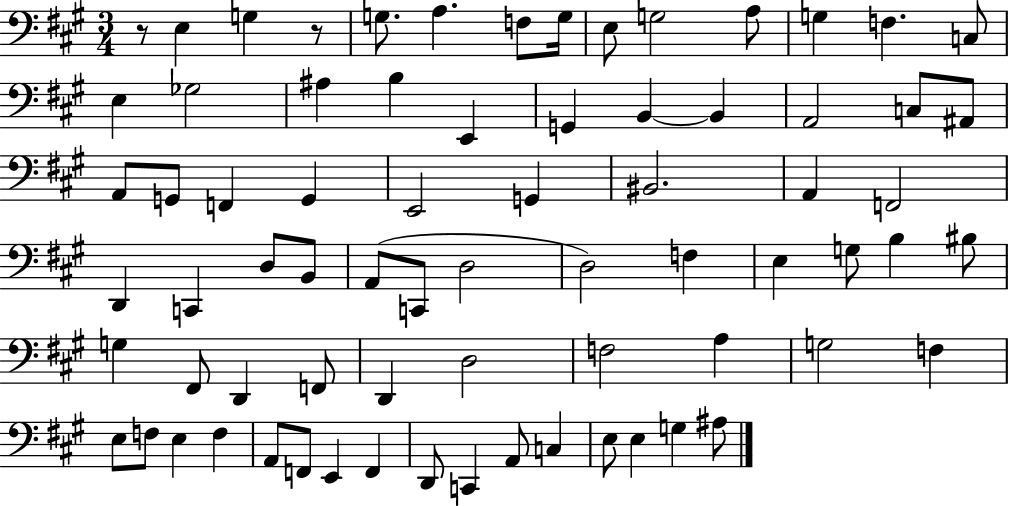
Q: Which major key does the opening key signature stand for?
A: A major